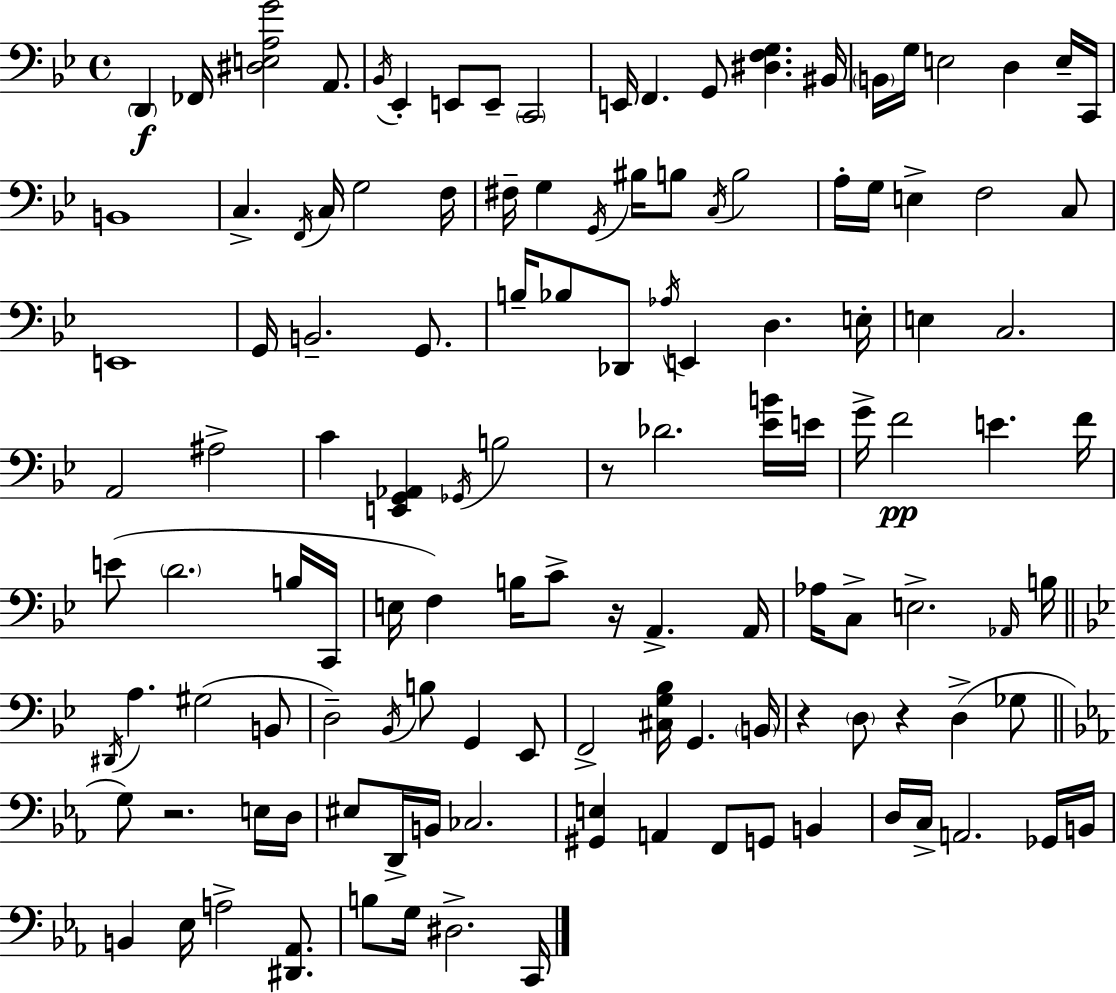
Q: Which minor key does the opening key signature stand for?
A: G minor